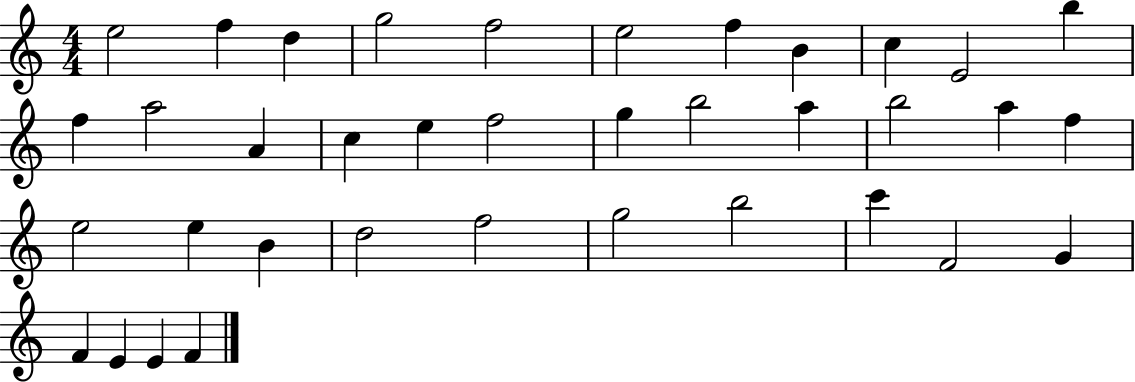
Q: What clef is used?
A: treble